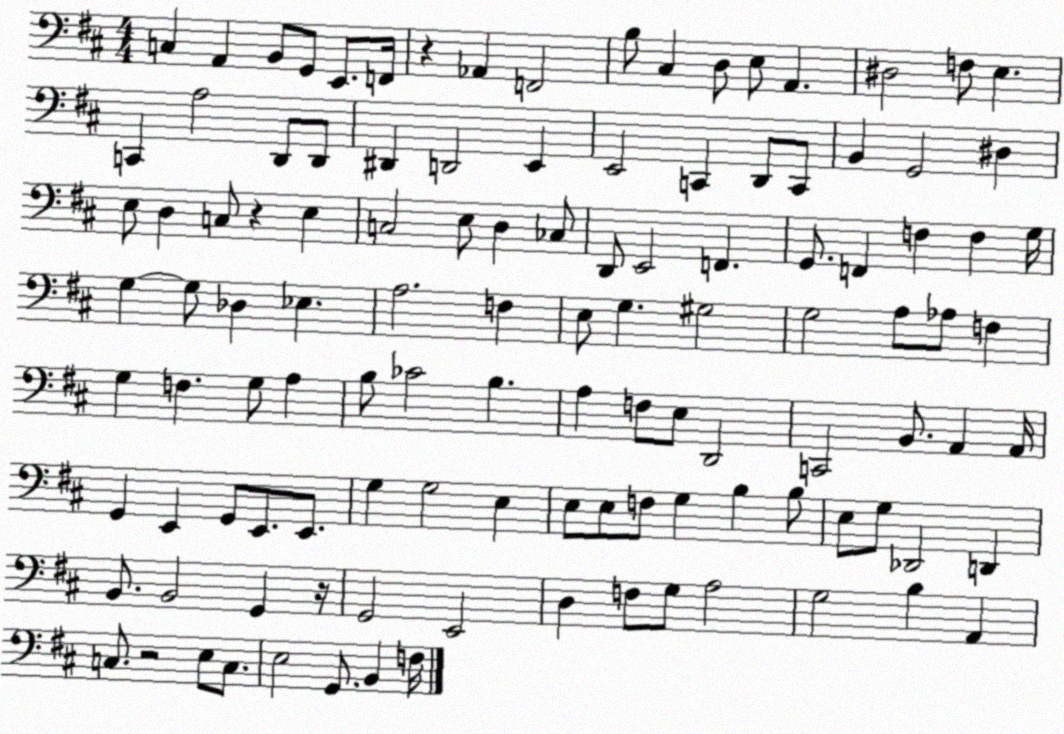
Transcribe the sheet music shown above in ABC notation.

X:1
T:
M:4/4
L:1/8
K:D clef=bass
=C,2 A,,2 B,, G,, E,,3/2 =F,,/2 | z2 _A,,2 =F,,4 | B, C,2 D, E, A,,3 | ^D,4 =F, E,3 |
=C,,2 A,4 D,, D,, | ^D,,2 =D,,4 E,,2 | E,,4 =C,,2 D,, =C,, | B,,2 G,,4 ^D,2 |
E, D,2 =C, z2 E,2 | =C,4 E, D,2 _C, | D,, E,,4 =F,,3 | G,,3/2 =F,,2 =F,2 =F,2 G,/2 |
G,2- G, _D,2 _E,3 | A,6 =F,2 | E, G,3 ^G,4 | G,4 A, _A, =F,2 |
G,2 =F,3 G, A,2 | B, _C4 B,3 | A,2 =F, E, D,,4 | =C,,4 B,,3/2 A,,2 A,,/2 |
G,,2 E,,2 G,, E,,3/2 E,,3/2 | G,2 G,4 E,2 | E, E, =F, G,2 B,2 B, | E, G, _D,,4 =D,,2 |
B,,3/2 B,,4 G,,2 z/2 | G,,4 E,,4 | D,2 =F, G, A,4 | G,4 B,2 A,,2 |
=C,3/2 z4 E, =C,3/2 | E,4 G,,3/2 B,,2 =F,/2 |]